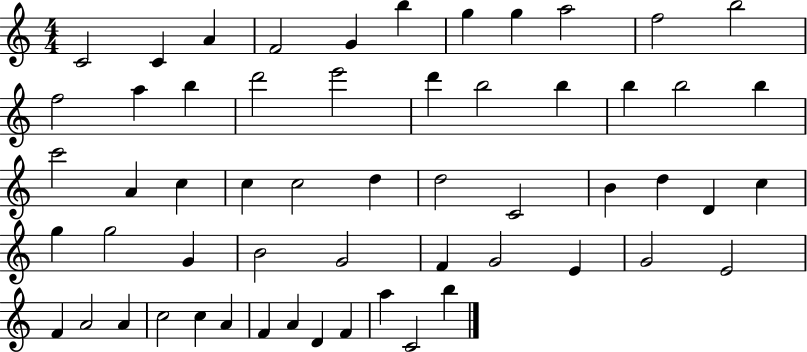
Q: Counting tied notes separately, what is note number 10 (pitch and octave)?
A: F5